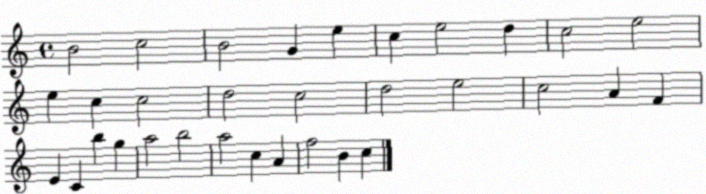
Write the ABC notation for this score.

X:1
T:
M:C
L:1/8
K:C
B4 c4 | B4 G2 e2 | c2 e4 d2 | c4 e4 |
e2 c2 c4 | d4 c4 | d4 e4 | c4 A2 F2 |
E2 C2 b2 g2 | a4 b4 | a4 c2 A2 | f4 B2 c2 |]